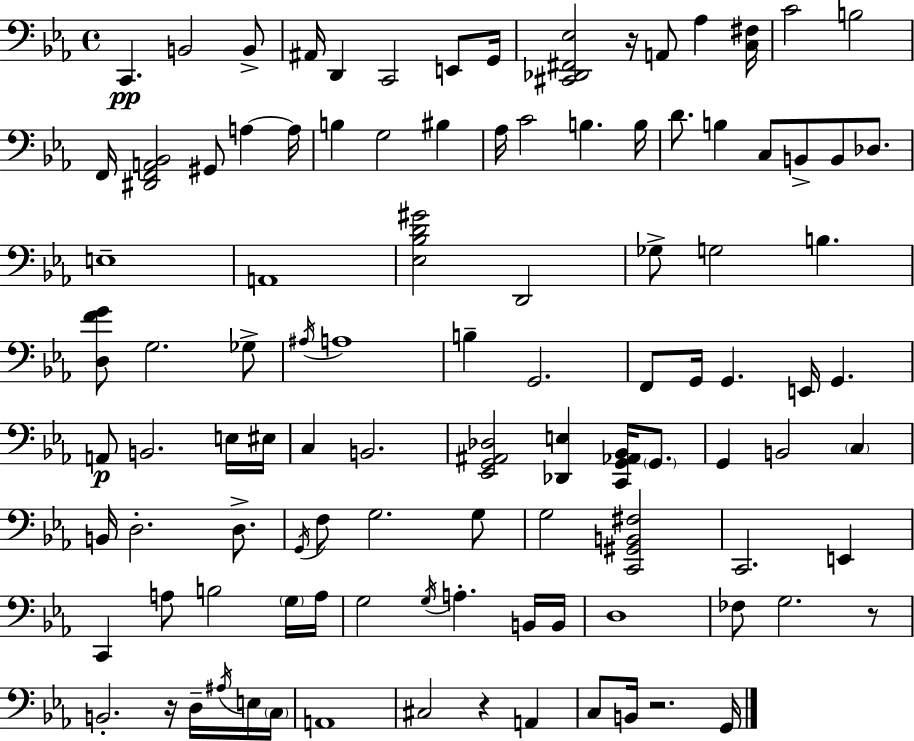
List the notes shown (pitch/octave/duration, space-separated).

C2/q. B2/h B2/e A#2/s D2/q C2/h E2/e G2/s [C#2,Db2,F#2,Eb3]/h R/s A2/e Ab3/q [C3,F#3]/s C4/h B3/h F2/s [D#2,F2,A2,Bb2]/h G#2/e A3/q A3/s B3/q G3/h B#3/q Ab3/s C4/h B3/q. B3/s D4/e. B3/q C3/e B2/e B2/e Db3/e. E3/w A2/w [Eb3,Bb3,D4,G#4]/h D2/h Gb3/e G3/h B3/q. [D3,F4,G4]/e G3/h. Gb3/e {A#3/s} A3/w B3/q G2/h. F2/e G2/s G2/q. E2/s G2/q. A2/e B2/h. E3/s E#3/s C3/q B2/h. [Eb2,G2,A#2,Db3]/h [Db2,E3]/q [C2,G2,Ab2,Bb2]/s G2/e. G2/q B2/h C3/q B2/s D3/h. D3/e. {G2/s} F3/e G3/h. G3/e G3/h [C2,G#2,B2,F#3]/h C2/h. E2/q C2/q A3/e B3/h G3/s A3/s G3/h {G3/s} A3/q. B2/s B2/s D3/w Fb3/e G3/h. R/e B2/h. R/s D3/s {A#3/s} E3/s C3/s A2/w C#3/h R/q A2/q C3/e B2/s R/h. G2/s